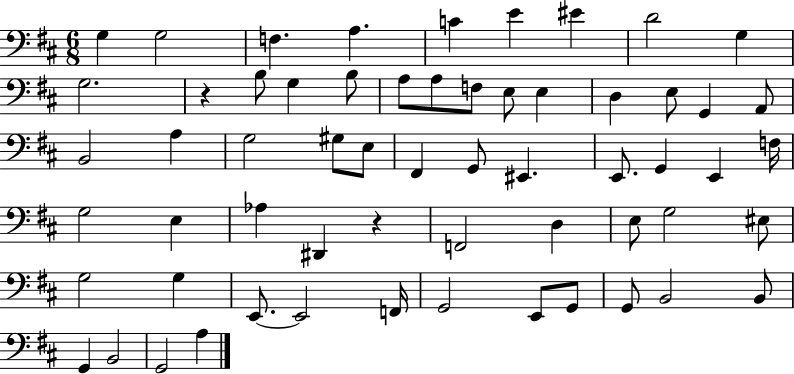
X:1
T:
M:6/8
L:1/8
K:D clef=bass
G,2 G,4 | =F,3 A,3 | =C2 E2 ^E2 | D4 G,2 |
G,6 | z2 B, G,2 B, | A, A, =F, E, E,2 | D,2 E, G,,2 A,, |
B,,4 A,2 | G,4 ^G, E, | F,,2 G,, ^E,,3 | E,,3/2 G,,2 E,,2 =F,/2 |
G,4 E,2 | _A,2 ^D,,2 z2 | =F,,4 D,2 | E, G,4 ^E, |
G,4 G,2 | E,,3/2- E,,4 =F,,/2 | G,,4 E,, G,, | G,, B,,4 B,, |
G,,2 B,,4 | G,,4 A,2 |]